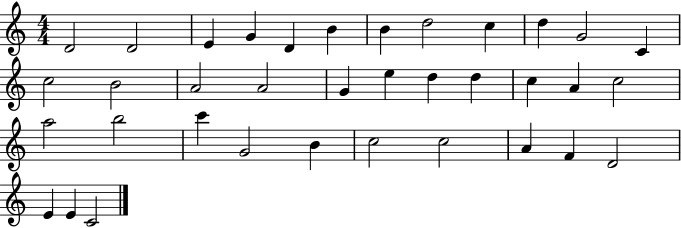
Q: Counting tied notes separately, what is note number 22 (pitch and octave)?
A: A4